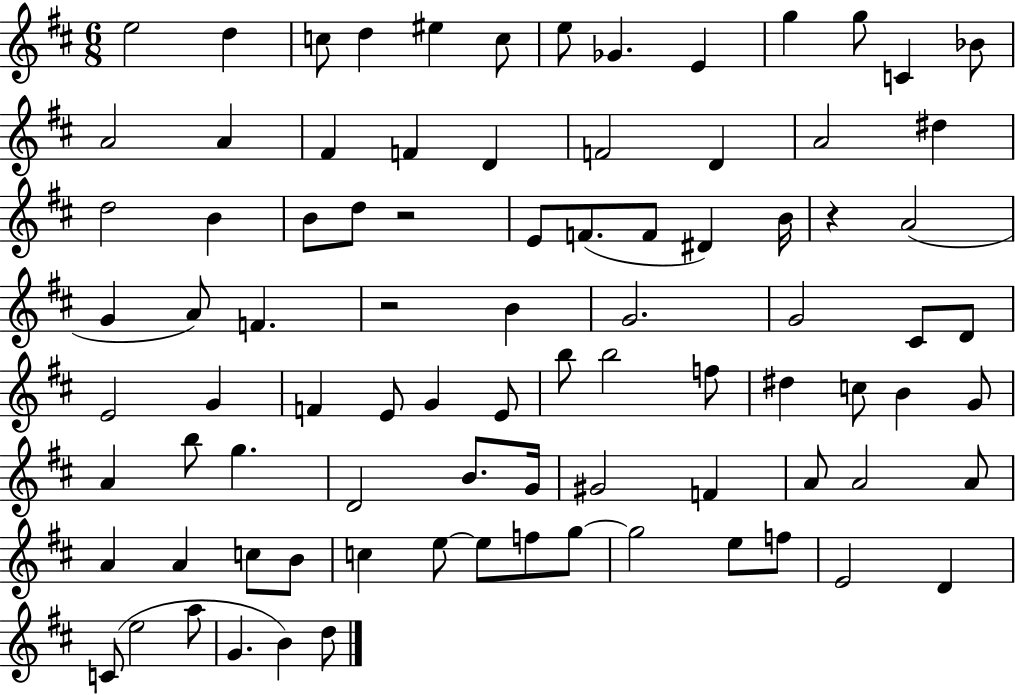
{
  \clef treble
  \numericTimeSignature
  \time 6/8
  \key d \major
  e''2 d''4 | c''8 d''4 eis''4 c''8 | e''8 ges'4. e'4 | g''4 g''8 c'4 bes'8 | \break a'2 a'4 | fis'4 f'4 d'4 | f'2 d'4 | a'2 dis''4 | \break d''2 b'4 | b'8 d''8 r2 | e'8 f'8.( f'8 dis'4) b'16 | r4 a'2( | \break g'4 a'8) f'4. | r2 b'4 | g'2. | g'2 cis'8 d'8 | \break e'2 g'4 | f'4 e'8 g'4 e'8 | b''8 b''2 f''8 | dis''4 c''8 b'4 g'8 | \break a'4 b''8 g''4. | d'2 b'8. g'16 | gis'2 f'4 | a'8 a'2 a'8 | \break a'4 a'4 c''8 b'8 | c''4 e''8~ e''8 f''8 g''8~ | g''2 e''8 f''8 | e'2 d'4 | \break c'8( e''2 a''8 | g'4. b'4) d''8 | \bar "|."
}